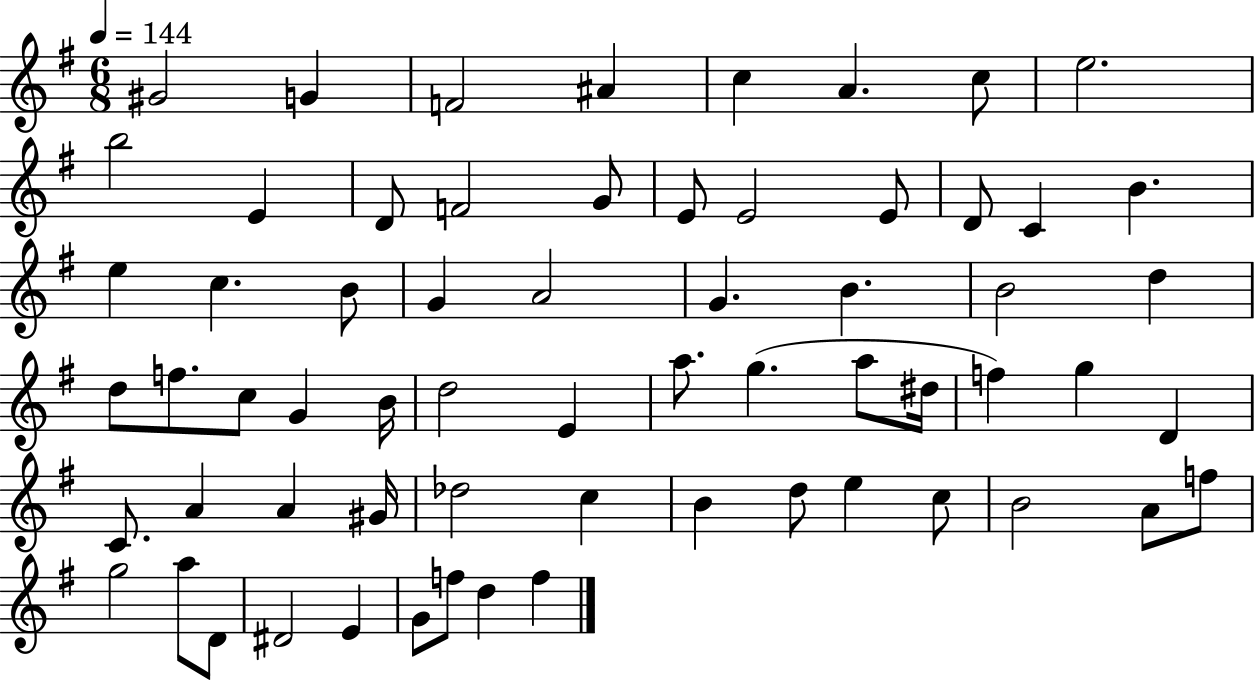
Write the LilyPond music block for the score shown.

{
  \clef treble
  \numericTimeSignature
  \time 6/8
  \key g \major
  \tempo 4 = 144
  gis'2 g'4 | f'2 ais'4 | c''4 a'4. c''8 | e''2. | \break b''2 e'4 | d'8 f'2 g'8 | e'8 e'2 e'8 | d'8 c'4 b'4. | \break e''4 c''4. b'8 | g'4 a'2 | g'4. b'4. | b'2 d''4 | \break d''8 f''8. c''8 g'4 b'16 | d''2 e'4 | a''8. g''4.( a''8 dis''16 | f''4) g''4 d'4 | \break c'8. a'4 a'4 gis'16 | des''2 c''4 | b'4 d''8 e''4 c''8 | b'2 a'8 f''8 | \break g''2 a''8 d'8 | dis'2 e'4 | g'8 f''8 d''4 f''4 | \bar "|."
}